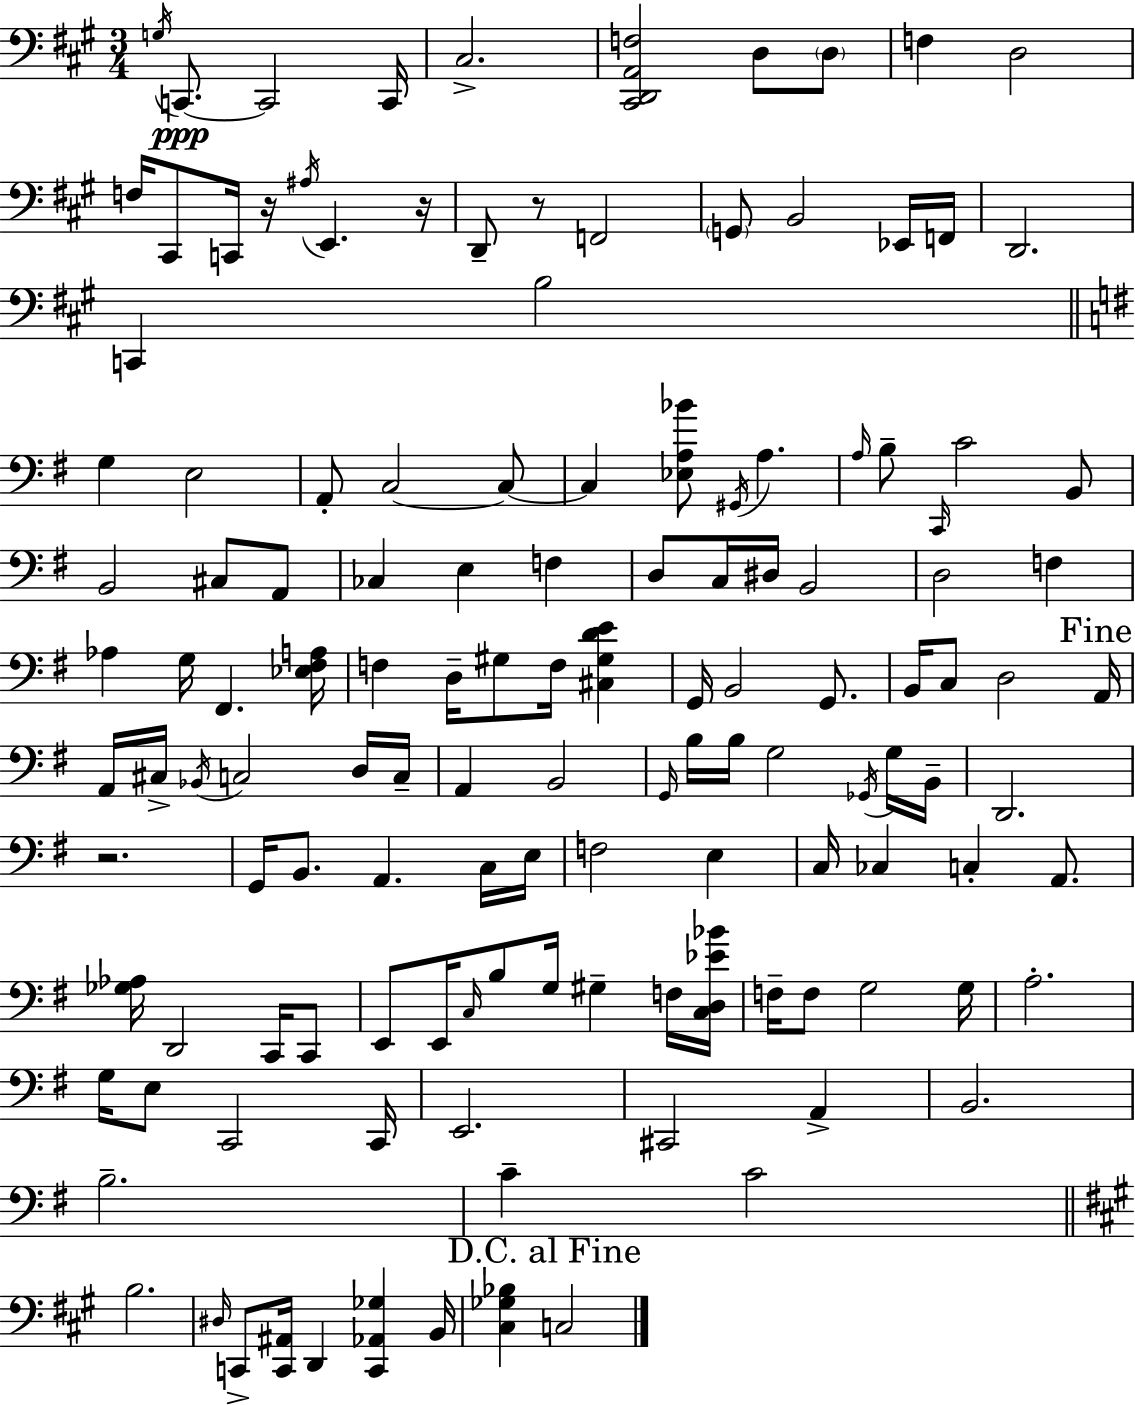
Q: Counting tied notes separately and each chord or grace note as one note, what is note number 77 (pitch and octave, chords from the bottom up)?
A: B3